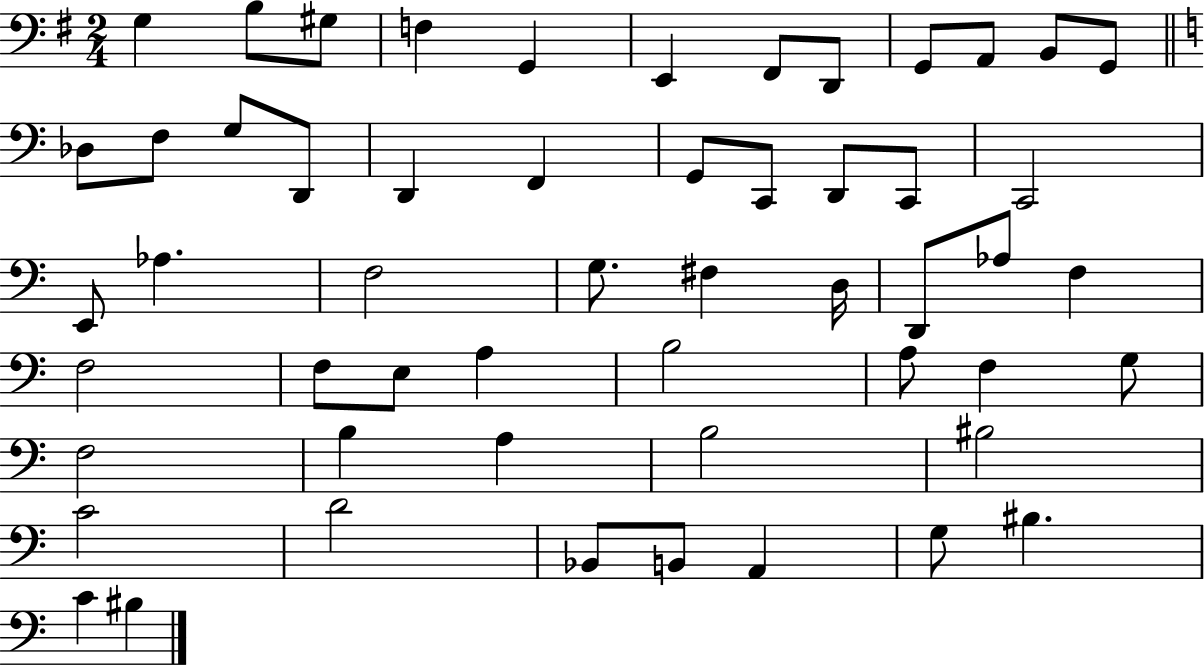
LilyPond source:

{
  \clef bass
  \numericTimeSignature
  \time 2/4
  \key g \major
  g4 b8 gis8 | f4 g,4 | e,4 fis,8 d,8 | g,8 a,8 b,8 g,8 | \break \bar "||" \break \key c \major des8 f8 g8 d,8 | d,4 f,4 | g,8 c,8 d,8 c,8 | c,2 | \break e,8 aes4. | f2 | g8. fis4 d16 | d,8 aes8 f4 | \break f2 | f8 e8 a4 | b2 | a8 f4 g8 | \break f2 | b4 a4 | b2 | bis2 | \break c'2 | d'2 | bes,8 b,8 a,4 | g8 bis4. | \break c'4 bis4 | \bar "|."
}